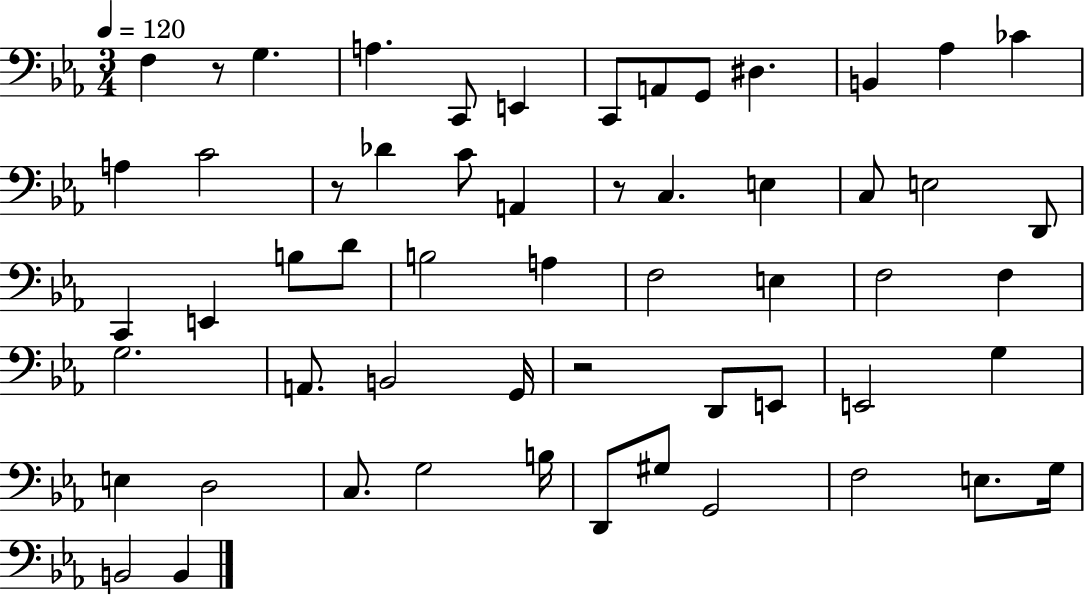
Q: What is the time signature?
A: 3/4